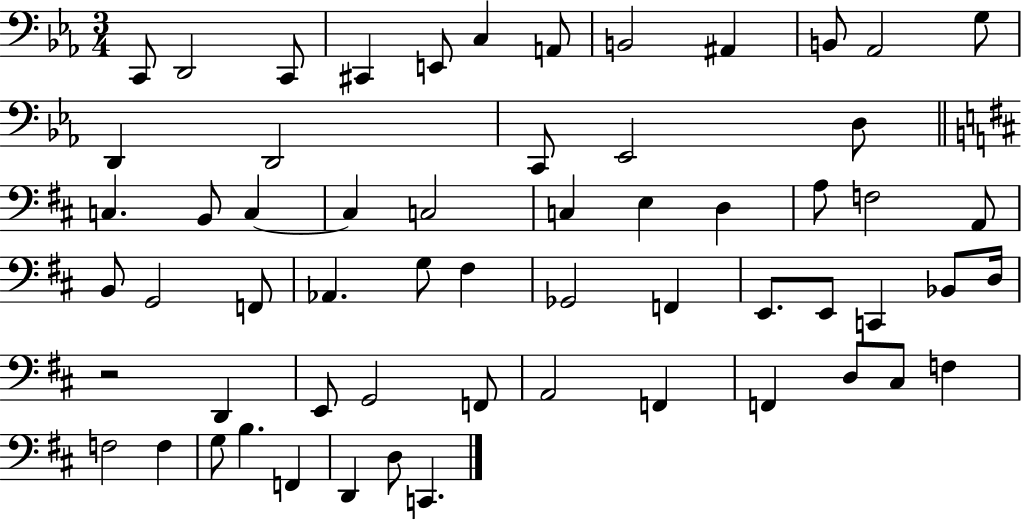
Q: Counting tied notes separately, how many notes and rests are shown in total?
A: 60